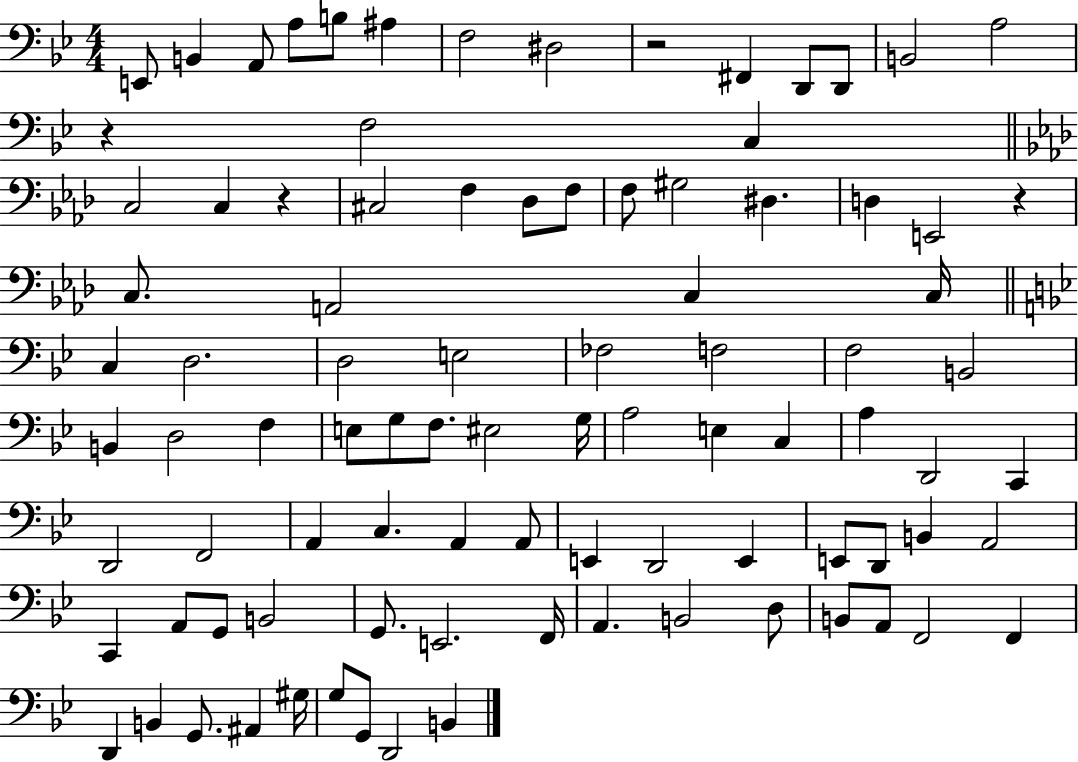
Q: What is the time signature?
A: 4/4